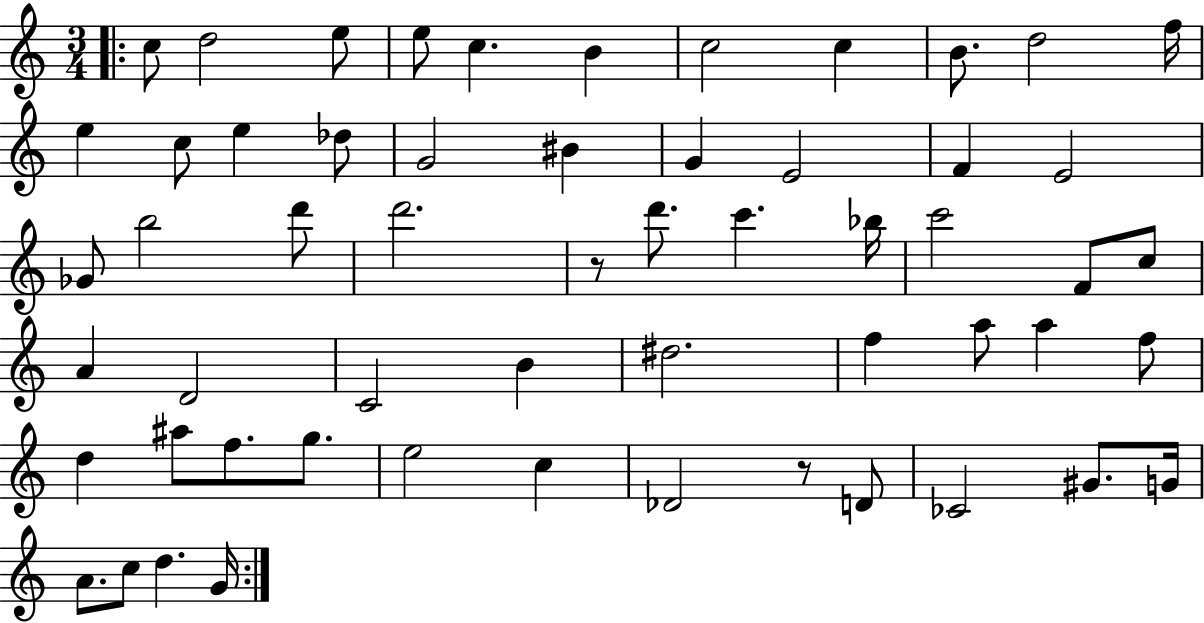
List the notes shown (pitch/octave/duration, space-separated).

C5/e D5/h E5/e E5/e C5/q. B4/q C5/h C5/q B4/e. D5/h F5/s E5/q C5/e E5/q Db5/e G4/h B#4/q G4/q E4/h F4/q E4/h Gb4/e B5/h D6/e D6/h. R/e D6/e. C6/q. Bb5/s C6/h F4/e C5/e A4/q D4/h C4/h B4/q D#5/h. F5/q A5/e A5/q F5/e D5/q A#5/e F5/e. G5/e. E5/h C5/q Db4/h R/e D4/e Cb4/h G#4/e. G4/s A4/e. C5/e D5/q. G4/s